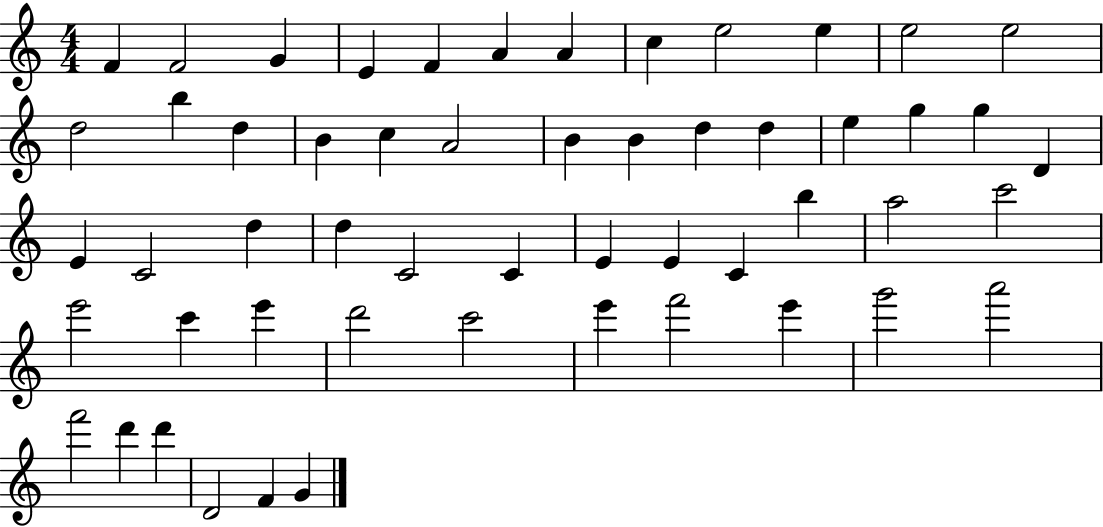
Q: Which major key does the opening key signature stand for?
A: C major